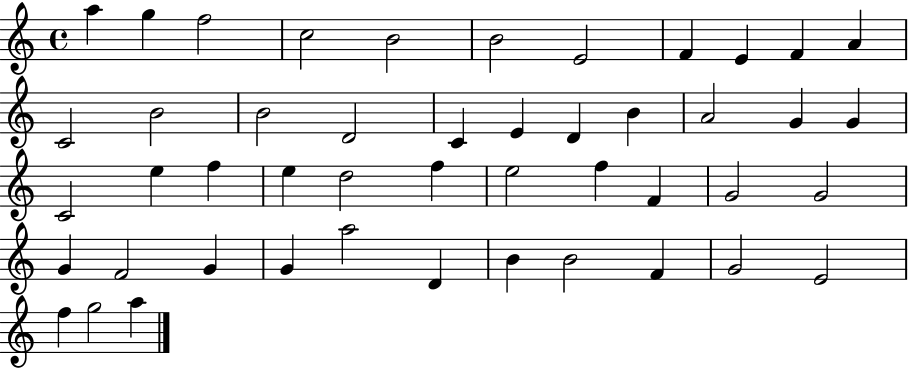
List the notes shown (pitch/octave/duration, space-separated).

A5/q G5/q F5/h C5/h B4/h B4/h E4/h F4/q E4/q F4/q A4/q C4/h B4/h B4/h D4/h C4/q E4/q D4/q B4/q A4/h G4/q G4/q C4/h E5/q F5/q E5/q D5/h F5/q E5/h F5/q F4/q G4/h G4/h G4/q F4/h G4/q G4/q A5/h D4/q B4/q B4/h F4/q G4/h E4/h F5/q G5/h A5/q